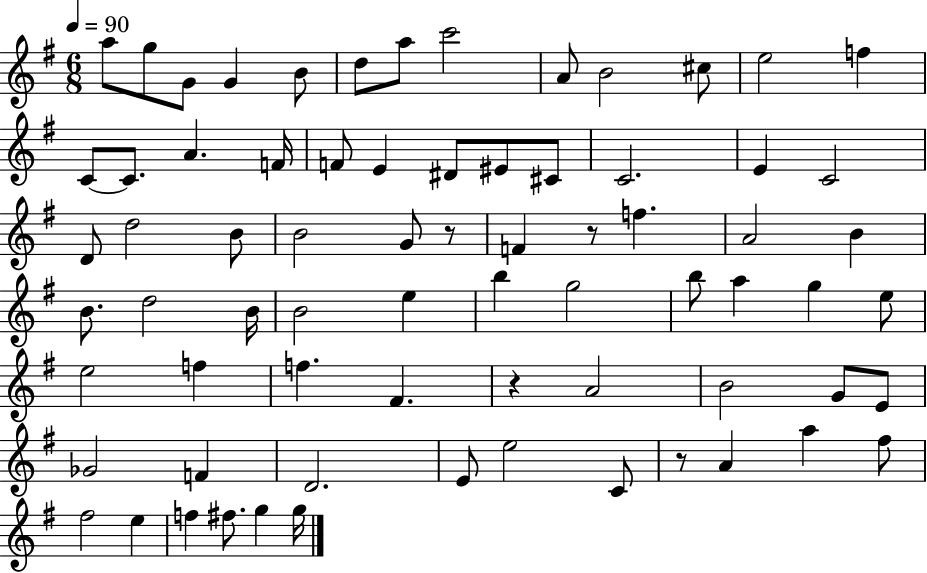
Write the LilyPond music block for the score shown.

{
  \clef treble
  \numericTimeSignature
  \time 6/8
  \key g \major
  \tempo 4 = 90
  a''8 g''8 g'8 g'4 b'8 | d''8 a''8 c'''2 | a'8 b'2 cis''8 | e''2 f''4 | \break c'8~ c'8. a'4. f'16 | f'8 e'4 dis'8 eis'8 cis'8 | c'2. | e'4 c'2 | \break d'8 d''2 b'8 | b'2 g'8 r8 | f'4 r8 f''4. | a'2 b'4 | \break b'8. d''2 b'16 | b'2 e''4 | b''4 g''2 | b''8 a''4 g''4 e''8 | \break e''2 f''4 | f''4. fis'4. | r4 a'2 | b'2 g'8 e'8 | \break ges'2 f'4 | d'2. | e'8 e''2 c'8 | r8 a'4 a''4 fis''8 | \break fis''2 e''4 | f''4 fis''8. g''4 g''16 | \bar "|."
}